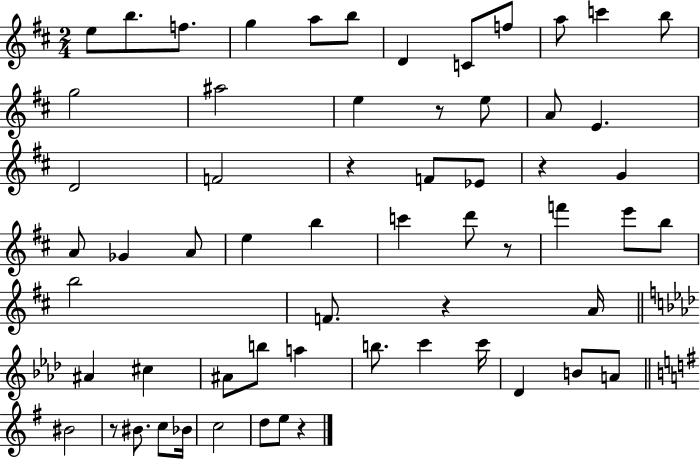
E5/e B5/e. F5/e. G5/q A5/e B5/e D4/q C4/e F5/e A5/e C6/q B5/e G5/h A#5/h E5/q R/e E5/e A4/e E4/q. D4/h F4/h R/q F4/e Eb4/e R/q G4/q A4/e Gb4/q A4/e E5/q B5/q C6/q D6/e R/e F6/q E6/e B5/e B5/h F4/e. R/q A4/s A#4/q C#5/q A#4/e B5/e A5/q B5/e. C6/q C6/s Db4/q B4/e A4/e B#4/h R/e B#4/e. C5/e Bb4/s C5/h D5/e E5/e R/q